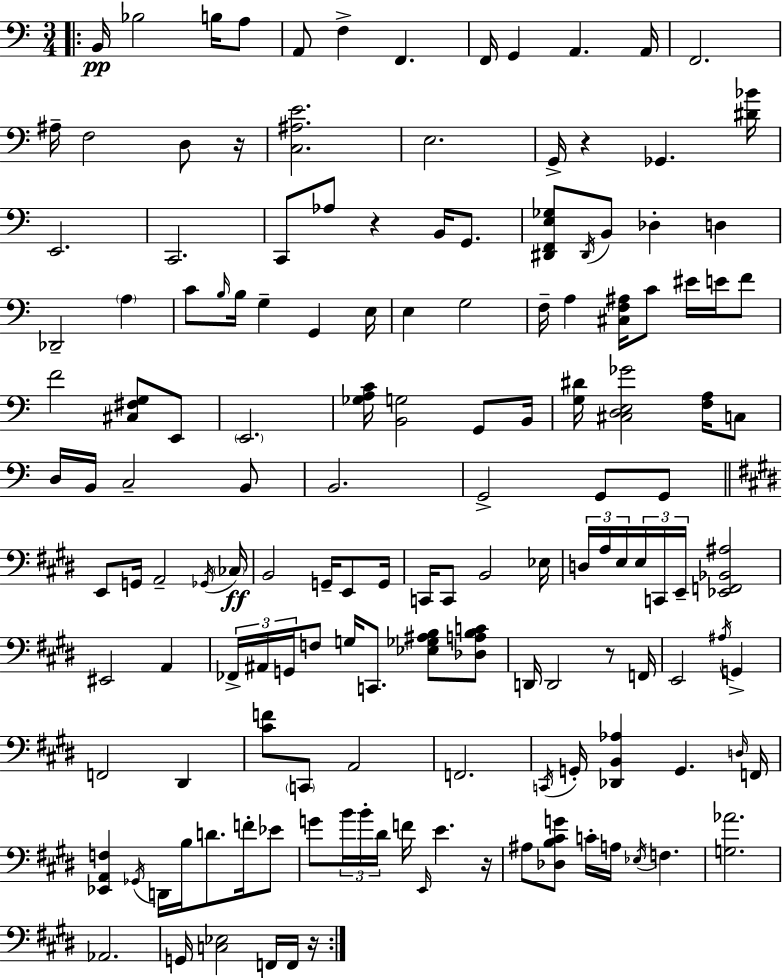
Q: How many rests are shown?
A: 6